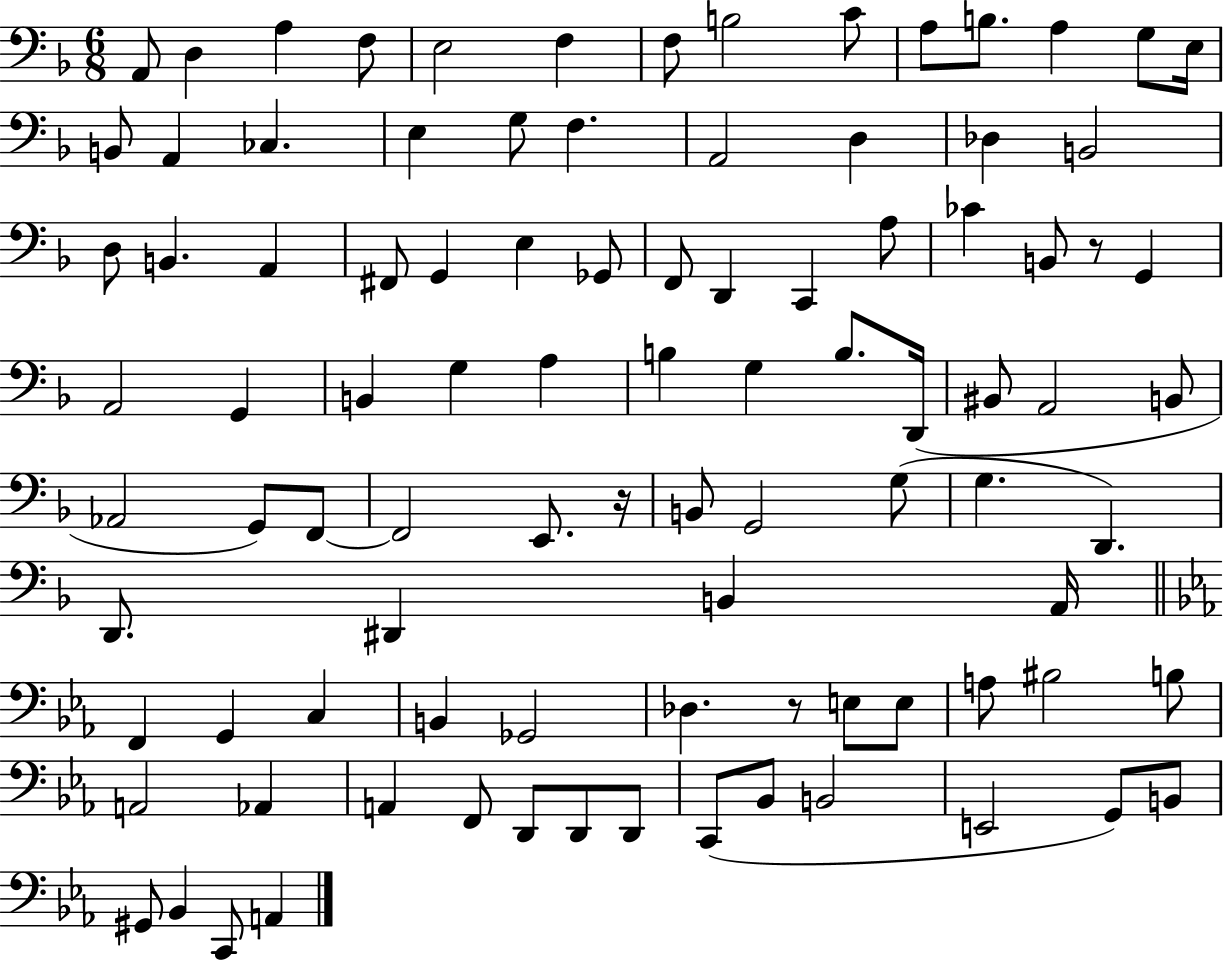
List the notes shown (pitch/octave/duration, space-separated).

A2/e D3/q A3/q F3/e E3/h F3/q F3/e B3/h C4/e A3/e B3/e. A3/q G3/e E3/s B2/e A2/q Cb3/q. E3/q G3/e F3/q. A2/h D3/q Db3/q B2/h D3/e B2/q. A2/q F#2/e G2/q E3/q Gb2/e F2/e D2/q C2/q A3/e Cb4/q B2/e R/e G2/q A2/h G2/q B2/q G3/q A3/q B3/q G3/q B3/e. D2/s B#2/e A2/h B2/e Ab2/h G2/e F2/e F2/h E2/e. R/s B2/e G2/h G3/e G3/q. D2/q. D2/e. D#2/q B2/q A2/s F2/q G2/q C3/q B2/q Gb2/h Db3/q. R/e E3/e E3/e A3/e B#3/h B3/e A2/h Ab2/q A2/q F2/e D2/e D2/e D2/e C2/e Bb2/e B2/h E2/h G2/e B2/e G#2/e Bb2/q C2/e A2/q